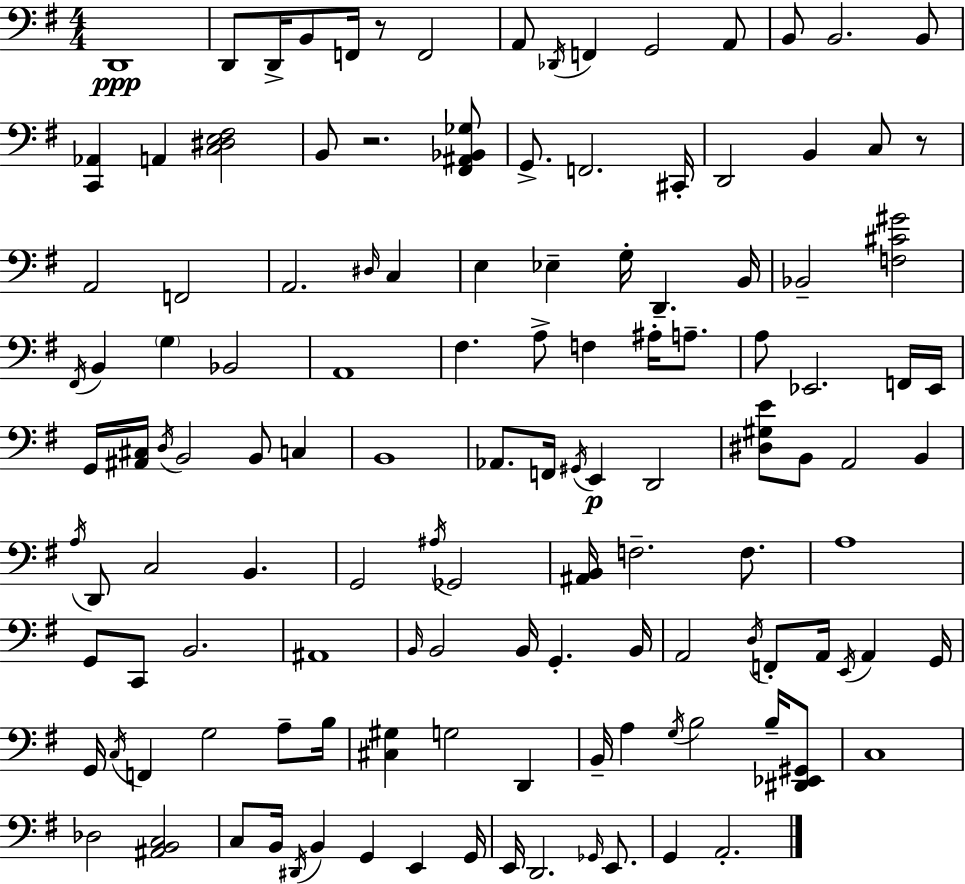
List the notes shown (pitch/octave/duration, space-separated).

D2/w D2/e D2/s B2/e F2/s R/e F2/h A2/e {Db2/s} F2/q G2/h A2/e B2/e B2/h. B2/e [C2,Ab2]/q A2/q [C3,D#3,E3,F#3]/h B2/e R/h. [F#2,A#2,Bb2,Gb3]/e G2/e. F2/h. C#2/s D2/h B2/q C3/e R/e A2/h F2/h A2/h. {D#3/s} C3/q E3/q Eb3/q G3/s D2/q. B2/s Bb2/h [F3,C#4,G#4]/h {F#2/s} B2/q G3/q Bb2/h A2/w F#3/q. A3/e F3/q A#3/s A3/e. A3/e Eb2/h. F2/s Eb2/s G2/s [A#2,C#3]/s {D3/s} B2/h B2/e C3/q B2/w Ab2/e. F2/s {G#2/s} E2/q D2/h [D#3,G#3,E4]/e B2/e A2/h B2/q {A3/s} D2/e C3/h B2/q. G2/h {A#3/s} Gb2/h [A#2,B2]/s F3/h. F3/e. A3/w G2/e C2/e B2/h. A#2/w {B2/s} B2/h B2/s G2/q. B2/s A2/h {D3/s} F2/e A2/s {E2/s} A2/q G2/s G2/s {C3/s} F2/q G3/h A3/e B3/s [C#3,G#3]/q G3/h D2/q B2/s A3/q {G3/s} B3/h B3/s [D#2,Eb2,G#2]/e C3/w Db3/h [A#2,B2,C3]/h C3/e B2/s {D#2/s} B2/q G2/q E2/q G2/s E2/s D2/h. {Gb2/s} E2/e. G2/q A2/h.